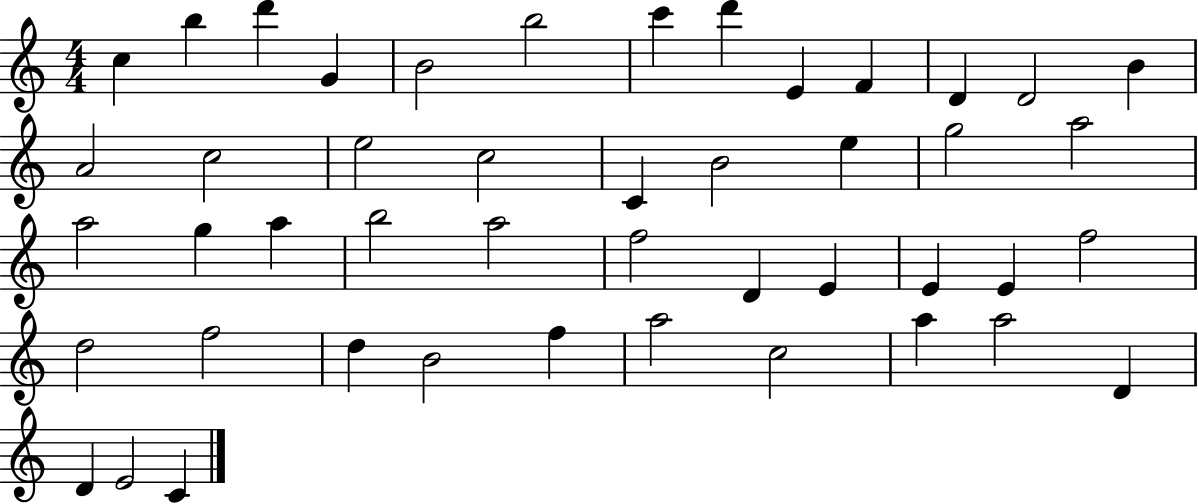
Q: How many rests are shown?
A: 0